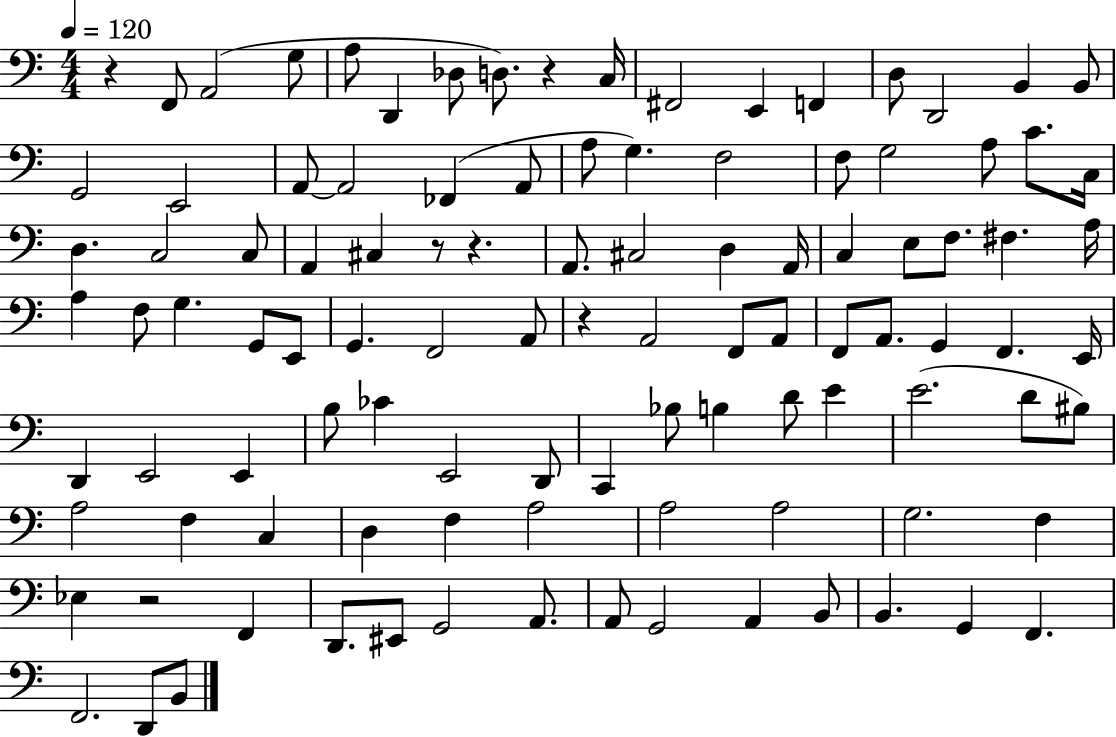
X:1
T:
M:4/4
L:1/8
Q:1/4=120
K:C clef=bass
z2 F,, (A,,4 G, | A, D,,2 _D, =D,3/2) z2 C,/2 | ^F,,4 E,,2 =F,,2 | D, D,,4 B,,2 B,, |
G,,4 E,,4 | A,,- A,,4 (_F,,2 A,, | A, G,3) F,4 | F, G,4 A, C3/2 C,/2 |
D,3 C,4 C, | A,,2 ^C,2 z z3 | A,,3/2 ^C,4 D,2 A,,/2 | C,2 E, F,3/2 ^F,3 A,/2 |
A,2 F, G,3 G,, E,, | G,,3 F,,4 A,, | z2 A,,4 F,, A,, | F,, A,,3/2 G,,2 F,,3 E,,/2 |
D,,2 E,,4 E,,2 | B, _C2 E,,4 D,, | C,,2 _B, =B,2 D E2 | (E6 D ^B,) |
A,4 F,2 C,2 | D,2 F,2 A,4 | A,4 A,4 | G,6 F,2 |
_E,2 z4 F,,2 | D,,3/2 ^E,, G,,4 A,,3/2 | A,, G,,4 A,,2 B,, | B,,3 G,,2 F,,3 |
F,,6 D,, B,, |]